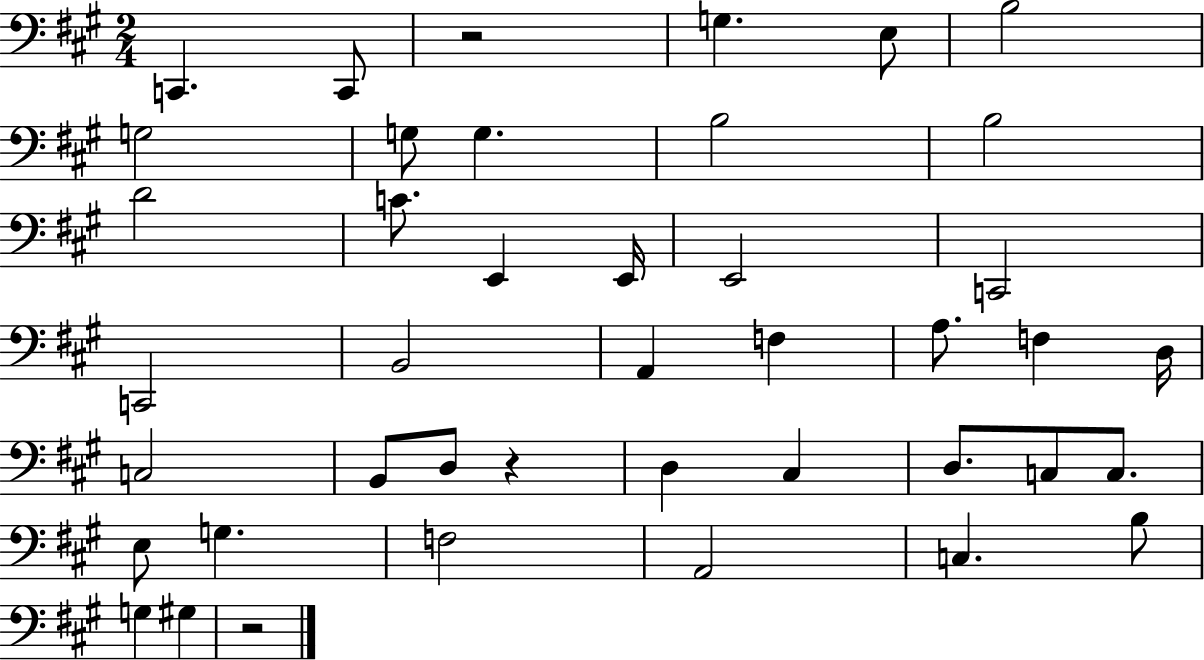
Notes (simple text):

C2/q. C2/e R/h G3/q. E3/e B3/h G3/h G3/e G3/q. B3/h B3/h D4/h C4/e. E2/q E2/s E2/h C2/h C2/h B2/h A2/q F3/q A3/e. F3/q D3/s C3/h B2/e D3/e R/q D3/q C#3/q D3/e. C3/e C3/e. E3/e G3/q. F3/h A2/h C3/q. B3/e G3/q G#3/q R/h